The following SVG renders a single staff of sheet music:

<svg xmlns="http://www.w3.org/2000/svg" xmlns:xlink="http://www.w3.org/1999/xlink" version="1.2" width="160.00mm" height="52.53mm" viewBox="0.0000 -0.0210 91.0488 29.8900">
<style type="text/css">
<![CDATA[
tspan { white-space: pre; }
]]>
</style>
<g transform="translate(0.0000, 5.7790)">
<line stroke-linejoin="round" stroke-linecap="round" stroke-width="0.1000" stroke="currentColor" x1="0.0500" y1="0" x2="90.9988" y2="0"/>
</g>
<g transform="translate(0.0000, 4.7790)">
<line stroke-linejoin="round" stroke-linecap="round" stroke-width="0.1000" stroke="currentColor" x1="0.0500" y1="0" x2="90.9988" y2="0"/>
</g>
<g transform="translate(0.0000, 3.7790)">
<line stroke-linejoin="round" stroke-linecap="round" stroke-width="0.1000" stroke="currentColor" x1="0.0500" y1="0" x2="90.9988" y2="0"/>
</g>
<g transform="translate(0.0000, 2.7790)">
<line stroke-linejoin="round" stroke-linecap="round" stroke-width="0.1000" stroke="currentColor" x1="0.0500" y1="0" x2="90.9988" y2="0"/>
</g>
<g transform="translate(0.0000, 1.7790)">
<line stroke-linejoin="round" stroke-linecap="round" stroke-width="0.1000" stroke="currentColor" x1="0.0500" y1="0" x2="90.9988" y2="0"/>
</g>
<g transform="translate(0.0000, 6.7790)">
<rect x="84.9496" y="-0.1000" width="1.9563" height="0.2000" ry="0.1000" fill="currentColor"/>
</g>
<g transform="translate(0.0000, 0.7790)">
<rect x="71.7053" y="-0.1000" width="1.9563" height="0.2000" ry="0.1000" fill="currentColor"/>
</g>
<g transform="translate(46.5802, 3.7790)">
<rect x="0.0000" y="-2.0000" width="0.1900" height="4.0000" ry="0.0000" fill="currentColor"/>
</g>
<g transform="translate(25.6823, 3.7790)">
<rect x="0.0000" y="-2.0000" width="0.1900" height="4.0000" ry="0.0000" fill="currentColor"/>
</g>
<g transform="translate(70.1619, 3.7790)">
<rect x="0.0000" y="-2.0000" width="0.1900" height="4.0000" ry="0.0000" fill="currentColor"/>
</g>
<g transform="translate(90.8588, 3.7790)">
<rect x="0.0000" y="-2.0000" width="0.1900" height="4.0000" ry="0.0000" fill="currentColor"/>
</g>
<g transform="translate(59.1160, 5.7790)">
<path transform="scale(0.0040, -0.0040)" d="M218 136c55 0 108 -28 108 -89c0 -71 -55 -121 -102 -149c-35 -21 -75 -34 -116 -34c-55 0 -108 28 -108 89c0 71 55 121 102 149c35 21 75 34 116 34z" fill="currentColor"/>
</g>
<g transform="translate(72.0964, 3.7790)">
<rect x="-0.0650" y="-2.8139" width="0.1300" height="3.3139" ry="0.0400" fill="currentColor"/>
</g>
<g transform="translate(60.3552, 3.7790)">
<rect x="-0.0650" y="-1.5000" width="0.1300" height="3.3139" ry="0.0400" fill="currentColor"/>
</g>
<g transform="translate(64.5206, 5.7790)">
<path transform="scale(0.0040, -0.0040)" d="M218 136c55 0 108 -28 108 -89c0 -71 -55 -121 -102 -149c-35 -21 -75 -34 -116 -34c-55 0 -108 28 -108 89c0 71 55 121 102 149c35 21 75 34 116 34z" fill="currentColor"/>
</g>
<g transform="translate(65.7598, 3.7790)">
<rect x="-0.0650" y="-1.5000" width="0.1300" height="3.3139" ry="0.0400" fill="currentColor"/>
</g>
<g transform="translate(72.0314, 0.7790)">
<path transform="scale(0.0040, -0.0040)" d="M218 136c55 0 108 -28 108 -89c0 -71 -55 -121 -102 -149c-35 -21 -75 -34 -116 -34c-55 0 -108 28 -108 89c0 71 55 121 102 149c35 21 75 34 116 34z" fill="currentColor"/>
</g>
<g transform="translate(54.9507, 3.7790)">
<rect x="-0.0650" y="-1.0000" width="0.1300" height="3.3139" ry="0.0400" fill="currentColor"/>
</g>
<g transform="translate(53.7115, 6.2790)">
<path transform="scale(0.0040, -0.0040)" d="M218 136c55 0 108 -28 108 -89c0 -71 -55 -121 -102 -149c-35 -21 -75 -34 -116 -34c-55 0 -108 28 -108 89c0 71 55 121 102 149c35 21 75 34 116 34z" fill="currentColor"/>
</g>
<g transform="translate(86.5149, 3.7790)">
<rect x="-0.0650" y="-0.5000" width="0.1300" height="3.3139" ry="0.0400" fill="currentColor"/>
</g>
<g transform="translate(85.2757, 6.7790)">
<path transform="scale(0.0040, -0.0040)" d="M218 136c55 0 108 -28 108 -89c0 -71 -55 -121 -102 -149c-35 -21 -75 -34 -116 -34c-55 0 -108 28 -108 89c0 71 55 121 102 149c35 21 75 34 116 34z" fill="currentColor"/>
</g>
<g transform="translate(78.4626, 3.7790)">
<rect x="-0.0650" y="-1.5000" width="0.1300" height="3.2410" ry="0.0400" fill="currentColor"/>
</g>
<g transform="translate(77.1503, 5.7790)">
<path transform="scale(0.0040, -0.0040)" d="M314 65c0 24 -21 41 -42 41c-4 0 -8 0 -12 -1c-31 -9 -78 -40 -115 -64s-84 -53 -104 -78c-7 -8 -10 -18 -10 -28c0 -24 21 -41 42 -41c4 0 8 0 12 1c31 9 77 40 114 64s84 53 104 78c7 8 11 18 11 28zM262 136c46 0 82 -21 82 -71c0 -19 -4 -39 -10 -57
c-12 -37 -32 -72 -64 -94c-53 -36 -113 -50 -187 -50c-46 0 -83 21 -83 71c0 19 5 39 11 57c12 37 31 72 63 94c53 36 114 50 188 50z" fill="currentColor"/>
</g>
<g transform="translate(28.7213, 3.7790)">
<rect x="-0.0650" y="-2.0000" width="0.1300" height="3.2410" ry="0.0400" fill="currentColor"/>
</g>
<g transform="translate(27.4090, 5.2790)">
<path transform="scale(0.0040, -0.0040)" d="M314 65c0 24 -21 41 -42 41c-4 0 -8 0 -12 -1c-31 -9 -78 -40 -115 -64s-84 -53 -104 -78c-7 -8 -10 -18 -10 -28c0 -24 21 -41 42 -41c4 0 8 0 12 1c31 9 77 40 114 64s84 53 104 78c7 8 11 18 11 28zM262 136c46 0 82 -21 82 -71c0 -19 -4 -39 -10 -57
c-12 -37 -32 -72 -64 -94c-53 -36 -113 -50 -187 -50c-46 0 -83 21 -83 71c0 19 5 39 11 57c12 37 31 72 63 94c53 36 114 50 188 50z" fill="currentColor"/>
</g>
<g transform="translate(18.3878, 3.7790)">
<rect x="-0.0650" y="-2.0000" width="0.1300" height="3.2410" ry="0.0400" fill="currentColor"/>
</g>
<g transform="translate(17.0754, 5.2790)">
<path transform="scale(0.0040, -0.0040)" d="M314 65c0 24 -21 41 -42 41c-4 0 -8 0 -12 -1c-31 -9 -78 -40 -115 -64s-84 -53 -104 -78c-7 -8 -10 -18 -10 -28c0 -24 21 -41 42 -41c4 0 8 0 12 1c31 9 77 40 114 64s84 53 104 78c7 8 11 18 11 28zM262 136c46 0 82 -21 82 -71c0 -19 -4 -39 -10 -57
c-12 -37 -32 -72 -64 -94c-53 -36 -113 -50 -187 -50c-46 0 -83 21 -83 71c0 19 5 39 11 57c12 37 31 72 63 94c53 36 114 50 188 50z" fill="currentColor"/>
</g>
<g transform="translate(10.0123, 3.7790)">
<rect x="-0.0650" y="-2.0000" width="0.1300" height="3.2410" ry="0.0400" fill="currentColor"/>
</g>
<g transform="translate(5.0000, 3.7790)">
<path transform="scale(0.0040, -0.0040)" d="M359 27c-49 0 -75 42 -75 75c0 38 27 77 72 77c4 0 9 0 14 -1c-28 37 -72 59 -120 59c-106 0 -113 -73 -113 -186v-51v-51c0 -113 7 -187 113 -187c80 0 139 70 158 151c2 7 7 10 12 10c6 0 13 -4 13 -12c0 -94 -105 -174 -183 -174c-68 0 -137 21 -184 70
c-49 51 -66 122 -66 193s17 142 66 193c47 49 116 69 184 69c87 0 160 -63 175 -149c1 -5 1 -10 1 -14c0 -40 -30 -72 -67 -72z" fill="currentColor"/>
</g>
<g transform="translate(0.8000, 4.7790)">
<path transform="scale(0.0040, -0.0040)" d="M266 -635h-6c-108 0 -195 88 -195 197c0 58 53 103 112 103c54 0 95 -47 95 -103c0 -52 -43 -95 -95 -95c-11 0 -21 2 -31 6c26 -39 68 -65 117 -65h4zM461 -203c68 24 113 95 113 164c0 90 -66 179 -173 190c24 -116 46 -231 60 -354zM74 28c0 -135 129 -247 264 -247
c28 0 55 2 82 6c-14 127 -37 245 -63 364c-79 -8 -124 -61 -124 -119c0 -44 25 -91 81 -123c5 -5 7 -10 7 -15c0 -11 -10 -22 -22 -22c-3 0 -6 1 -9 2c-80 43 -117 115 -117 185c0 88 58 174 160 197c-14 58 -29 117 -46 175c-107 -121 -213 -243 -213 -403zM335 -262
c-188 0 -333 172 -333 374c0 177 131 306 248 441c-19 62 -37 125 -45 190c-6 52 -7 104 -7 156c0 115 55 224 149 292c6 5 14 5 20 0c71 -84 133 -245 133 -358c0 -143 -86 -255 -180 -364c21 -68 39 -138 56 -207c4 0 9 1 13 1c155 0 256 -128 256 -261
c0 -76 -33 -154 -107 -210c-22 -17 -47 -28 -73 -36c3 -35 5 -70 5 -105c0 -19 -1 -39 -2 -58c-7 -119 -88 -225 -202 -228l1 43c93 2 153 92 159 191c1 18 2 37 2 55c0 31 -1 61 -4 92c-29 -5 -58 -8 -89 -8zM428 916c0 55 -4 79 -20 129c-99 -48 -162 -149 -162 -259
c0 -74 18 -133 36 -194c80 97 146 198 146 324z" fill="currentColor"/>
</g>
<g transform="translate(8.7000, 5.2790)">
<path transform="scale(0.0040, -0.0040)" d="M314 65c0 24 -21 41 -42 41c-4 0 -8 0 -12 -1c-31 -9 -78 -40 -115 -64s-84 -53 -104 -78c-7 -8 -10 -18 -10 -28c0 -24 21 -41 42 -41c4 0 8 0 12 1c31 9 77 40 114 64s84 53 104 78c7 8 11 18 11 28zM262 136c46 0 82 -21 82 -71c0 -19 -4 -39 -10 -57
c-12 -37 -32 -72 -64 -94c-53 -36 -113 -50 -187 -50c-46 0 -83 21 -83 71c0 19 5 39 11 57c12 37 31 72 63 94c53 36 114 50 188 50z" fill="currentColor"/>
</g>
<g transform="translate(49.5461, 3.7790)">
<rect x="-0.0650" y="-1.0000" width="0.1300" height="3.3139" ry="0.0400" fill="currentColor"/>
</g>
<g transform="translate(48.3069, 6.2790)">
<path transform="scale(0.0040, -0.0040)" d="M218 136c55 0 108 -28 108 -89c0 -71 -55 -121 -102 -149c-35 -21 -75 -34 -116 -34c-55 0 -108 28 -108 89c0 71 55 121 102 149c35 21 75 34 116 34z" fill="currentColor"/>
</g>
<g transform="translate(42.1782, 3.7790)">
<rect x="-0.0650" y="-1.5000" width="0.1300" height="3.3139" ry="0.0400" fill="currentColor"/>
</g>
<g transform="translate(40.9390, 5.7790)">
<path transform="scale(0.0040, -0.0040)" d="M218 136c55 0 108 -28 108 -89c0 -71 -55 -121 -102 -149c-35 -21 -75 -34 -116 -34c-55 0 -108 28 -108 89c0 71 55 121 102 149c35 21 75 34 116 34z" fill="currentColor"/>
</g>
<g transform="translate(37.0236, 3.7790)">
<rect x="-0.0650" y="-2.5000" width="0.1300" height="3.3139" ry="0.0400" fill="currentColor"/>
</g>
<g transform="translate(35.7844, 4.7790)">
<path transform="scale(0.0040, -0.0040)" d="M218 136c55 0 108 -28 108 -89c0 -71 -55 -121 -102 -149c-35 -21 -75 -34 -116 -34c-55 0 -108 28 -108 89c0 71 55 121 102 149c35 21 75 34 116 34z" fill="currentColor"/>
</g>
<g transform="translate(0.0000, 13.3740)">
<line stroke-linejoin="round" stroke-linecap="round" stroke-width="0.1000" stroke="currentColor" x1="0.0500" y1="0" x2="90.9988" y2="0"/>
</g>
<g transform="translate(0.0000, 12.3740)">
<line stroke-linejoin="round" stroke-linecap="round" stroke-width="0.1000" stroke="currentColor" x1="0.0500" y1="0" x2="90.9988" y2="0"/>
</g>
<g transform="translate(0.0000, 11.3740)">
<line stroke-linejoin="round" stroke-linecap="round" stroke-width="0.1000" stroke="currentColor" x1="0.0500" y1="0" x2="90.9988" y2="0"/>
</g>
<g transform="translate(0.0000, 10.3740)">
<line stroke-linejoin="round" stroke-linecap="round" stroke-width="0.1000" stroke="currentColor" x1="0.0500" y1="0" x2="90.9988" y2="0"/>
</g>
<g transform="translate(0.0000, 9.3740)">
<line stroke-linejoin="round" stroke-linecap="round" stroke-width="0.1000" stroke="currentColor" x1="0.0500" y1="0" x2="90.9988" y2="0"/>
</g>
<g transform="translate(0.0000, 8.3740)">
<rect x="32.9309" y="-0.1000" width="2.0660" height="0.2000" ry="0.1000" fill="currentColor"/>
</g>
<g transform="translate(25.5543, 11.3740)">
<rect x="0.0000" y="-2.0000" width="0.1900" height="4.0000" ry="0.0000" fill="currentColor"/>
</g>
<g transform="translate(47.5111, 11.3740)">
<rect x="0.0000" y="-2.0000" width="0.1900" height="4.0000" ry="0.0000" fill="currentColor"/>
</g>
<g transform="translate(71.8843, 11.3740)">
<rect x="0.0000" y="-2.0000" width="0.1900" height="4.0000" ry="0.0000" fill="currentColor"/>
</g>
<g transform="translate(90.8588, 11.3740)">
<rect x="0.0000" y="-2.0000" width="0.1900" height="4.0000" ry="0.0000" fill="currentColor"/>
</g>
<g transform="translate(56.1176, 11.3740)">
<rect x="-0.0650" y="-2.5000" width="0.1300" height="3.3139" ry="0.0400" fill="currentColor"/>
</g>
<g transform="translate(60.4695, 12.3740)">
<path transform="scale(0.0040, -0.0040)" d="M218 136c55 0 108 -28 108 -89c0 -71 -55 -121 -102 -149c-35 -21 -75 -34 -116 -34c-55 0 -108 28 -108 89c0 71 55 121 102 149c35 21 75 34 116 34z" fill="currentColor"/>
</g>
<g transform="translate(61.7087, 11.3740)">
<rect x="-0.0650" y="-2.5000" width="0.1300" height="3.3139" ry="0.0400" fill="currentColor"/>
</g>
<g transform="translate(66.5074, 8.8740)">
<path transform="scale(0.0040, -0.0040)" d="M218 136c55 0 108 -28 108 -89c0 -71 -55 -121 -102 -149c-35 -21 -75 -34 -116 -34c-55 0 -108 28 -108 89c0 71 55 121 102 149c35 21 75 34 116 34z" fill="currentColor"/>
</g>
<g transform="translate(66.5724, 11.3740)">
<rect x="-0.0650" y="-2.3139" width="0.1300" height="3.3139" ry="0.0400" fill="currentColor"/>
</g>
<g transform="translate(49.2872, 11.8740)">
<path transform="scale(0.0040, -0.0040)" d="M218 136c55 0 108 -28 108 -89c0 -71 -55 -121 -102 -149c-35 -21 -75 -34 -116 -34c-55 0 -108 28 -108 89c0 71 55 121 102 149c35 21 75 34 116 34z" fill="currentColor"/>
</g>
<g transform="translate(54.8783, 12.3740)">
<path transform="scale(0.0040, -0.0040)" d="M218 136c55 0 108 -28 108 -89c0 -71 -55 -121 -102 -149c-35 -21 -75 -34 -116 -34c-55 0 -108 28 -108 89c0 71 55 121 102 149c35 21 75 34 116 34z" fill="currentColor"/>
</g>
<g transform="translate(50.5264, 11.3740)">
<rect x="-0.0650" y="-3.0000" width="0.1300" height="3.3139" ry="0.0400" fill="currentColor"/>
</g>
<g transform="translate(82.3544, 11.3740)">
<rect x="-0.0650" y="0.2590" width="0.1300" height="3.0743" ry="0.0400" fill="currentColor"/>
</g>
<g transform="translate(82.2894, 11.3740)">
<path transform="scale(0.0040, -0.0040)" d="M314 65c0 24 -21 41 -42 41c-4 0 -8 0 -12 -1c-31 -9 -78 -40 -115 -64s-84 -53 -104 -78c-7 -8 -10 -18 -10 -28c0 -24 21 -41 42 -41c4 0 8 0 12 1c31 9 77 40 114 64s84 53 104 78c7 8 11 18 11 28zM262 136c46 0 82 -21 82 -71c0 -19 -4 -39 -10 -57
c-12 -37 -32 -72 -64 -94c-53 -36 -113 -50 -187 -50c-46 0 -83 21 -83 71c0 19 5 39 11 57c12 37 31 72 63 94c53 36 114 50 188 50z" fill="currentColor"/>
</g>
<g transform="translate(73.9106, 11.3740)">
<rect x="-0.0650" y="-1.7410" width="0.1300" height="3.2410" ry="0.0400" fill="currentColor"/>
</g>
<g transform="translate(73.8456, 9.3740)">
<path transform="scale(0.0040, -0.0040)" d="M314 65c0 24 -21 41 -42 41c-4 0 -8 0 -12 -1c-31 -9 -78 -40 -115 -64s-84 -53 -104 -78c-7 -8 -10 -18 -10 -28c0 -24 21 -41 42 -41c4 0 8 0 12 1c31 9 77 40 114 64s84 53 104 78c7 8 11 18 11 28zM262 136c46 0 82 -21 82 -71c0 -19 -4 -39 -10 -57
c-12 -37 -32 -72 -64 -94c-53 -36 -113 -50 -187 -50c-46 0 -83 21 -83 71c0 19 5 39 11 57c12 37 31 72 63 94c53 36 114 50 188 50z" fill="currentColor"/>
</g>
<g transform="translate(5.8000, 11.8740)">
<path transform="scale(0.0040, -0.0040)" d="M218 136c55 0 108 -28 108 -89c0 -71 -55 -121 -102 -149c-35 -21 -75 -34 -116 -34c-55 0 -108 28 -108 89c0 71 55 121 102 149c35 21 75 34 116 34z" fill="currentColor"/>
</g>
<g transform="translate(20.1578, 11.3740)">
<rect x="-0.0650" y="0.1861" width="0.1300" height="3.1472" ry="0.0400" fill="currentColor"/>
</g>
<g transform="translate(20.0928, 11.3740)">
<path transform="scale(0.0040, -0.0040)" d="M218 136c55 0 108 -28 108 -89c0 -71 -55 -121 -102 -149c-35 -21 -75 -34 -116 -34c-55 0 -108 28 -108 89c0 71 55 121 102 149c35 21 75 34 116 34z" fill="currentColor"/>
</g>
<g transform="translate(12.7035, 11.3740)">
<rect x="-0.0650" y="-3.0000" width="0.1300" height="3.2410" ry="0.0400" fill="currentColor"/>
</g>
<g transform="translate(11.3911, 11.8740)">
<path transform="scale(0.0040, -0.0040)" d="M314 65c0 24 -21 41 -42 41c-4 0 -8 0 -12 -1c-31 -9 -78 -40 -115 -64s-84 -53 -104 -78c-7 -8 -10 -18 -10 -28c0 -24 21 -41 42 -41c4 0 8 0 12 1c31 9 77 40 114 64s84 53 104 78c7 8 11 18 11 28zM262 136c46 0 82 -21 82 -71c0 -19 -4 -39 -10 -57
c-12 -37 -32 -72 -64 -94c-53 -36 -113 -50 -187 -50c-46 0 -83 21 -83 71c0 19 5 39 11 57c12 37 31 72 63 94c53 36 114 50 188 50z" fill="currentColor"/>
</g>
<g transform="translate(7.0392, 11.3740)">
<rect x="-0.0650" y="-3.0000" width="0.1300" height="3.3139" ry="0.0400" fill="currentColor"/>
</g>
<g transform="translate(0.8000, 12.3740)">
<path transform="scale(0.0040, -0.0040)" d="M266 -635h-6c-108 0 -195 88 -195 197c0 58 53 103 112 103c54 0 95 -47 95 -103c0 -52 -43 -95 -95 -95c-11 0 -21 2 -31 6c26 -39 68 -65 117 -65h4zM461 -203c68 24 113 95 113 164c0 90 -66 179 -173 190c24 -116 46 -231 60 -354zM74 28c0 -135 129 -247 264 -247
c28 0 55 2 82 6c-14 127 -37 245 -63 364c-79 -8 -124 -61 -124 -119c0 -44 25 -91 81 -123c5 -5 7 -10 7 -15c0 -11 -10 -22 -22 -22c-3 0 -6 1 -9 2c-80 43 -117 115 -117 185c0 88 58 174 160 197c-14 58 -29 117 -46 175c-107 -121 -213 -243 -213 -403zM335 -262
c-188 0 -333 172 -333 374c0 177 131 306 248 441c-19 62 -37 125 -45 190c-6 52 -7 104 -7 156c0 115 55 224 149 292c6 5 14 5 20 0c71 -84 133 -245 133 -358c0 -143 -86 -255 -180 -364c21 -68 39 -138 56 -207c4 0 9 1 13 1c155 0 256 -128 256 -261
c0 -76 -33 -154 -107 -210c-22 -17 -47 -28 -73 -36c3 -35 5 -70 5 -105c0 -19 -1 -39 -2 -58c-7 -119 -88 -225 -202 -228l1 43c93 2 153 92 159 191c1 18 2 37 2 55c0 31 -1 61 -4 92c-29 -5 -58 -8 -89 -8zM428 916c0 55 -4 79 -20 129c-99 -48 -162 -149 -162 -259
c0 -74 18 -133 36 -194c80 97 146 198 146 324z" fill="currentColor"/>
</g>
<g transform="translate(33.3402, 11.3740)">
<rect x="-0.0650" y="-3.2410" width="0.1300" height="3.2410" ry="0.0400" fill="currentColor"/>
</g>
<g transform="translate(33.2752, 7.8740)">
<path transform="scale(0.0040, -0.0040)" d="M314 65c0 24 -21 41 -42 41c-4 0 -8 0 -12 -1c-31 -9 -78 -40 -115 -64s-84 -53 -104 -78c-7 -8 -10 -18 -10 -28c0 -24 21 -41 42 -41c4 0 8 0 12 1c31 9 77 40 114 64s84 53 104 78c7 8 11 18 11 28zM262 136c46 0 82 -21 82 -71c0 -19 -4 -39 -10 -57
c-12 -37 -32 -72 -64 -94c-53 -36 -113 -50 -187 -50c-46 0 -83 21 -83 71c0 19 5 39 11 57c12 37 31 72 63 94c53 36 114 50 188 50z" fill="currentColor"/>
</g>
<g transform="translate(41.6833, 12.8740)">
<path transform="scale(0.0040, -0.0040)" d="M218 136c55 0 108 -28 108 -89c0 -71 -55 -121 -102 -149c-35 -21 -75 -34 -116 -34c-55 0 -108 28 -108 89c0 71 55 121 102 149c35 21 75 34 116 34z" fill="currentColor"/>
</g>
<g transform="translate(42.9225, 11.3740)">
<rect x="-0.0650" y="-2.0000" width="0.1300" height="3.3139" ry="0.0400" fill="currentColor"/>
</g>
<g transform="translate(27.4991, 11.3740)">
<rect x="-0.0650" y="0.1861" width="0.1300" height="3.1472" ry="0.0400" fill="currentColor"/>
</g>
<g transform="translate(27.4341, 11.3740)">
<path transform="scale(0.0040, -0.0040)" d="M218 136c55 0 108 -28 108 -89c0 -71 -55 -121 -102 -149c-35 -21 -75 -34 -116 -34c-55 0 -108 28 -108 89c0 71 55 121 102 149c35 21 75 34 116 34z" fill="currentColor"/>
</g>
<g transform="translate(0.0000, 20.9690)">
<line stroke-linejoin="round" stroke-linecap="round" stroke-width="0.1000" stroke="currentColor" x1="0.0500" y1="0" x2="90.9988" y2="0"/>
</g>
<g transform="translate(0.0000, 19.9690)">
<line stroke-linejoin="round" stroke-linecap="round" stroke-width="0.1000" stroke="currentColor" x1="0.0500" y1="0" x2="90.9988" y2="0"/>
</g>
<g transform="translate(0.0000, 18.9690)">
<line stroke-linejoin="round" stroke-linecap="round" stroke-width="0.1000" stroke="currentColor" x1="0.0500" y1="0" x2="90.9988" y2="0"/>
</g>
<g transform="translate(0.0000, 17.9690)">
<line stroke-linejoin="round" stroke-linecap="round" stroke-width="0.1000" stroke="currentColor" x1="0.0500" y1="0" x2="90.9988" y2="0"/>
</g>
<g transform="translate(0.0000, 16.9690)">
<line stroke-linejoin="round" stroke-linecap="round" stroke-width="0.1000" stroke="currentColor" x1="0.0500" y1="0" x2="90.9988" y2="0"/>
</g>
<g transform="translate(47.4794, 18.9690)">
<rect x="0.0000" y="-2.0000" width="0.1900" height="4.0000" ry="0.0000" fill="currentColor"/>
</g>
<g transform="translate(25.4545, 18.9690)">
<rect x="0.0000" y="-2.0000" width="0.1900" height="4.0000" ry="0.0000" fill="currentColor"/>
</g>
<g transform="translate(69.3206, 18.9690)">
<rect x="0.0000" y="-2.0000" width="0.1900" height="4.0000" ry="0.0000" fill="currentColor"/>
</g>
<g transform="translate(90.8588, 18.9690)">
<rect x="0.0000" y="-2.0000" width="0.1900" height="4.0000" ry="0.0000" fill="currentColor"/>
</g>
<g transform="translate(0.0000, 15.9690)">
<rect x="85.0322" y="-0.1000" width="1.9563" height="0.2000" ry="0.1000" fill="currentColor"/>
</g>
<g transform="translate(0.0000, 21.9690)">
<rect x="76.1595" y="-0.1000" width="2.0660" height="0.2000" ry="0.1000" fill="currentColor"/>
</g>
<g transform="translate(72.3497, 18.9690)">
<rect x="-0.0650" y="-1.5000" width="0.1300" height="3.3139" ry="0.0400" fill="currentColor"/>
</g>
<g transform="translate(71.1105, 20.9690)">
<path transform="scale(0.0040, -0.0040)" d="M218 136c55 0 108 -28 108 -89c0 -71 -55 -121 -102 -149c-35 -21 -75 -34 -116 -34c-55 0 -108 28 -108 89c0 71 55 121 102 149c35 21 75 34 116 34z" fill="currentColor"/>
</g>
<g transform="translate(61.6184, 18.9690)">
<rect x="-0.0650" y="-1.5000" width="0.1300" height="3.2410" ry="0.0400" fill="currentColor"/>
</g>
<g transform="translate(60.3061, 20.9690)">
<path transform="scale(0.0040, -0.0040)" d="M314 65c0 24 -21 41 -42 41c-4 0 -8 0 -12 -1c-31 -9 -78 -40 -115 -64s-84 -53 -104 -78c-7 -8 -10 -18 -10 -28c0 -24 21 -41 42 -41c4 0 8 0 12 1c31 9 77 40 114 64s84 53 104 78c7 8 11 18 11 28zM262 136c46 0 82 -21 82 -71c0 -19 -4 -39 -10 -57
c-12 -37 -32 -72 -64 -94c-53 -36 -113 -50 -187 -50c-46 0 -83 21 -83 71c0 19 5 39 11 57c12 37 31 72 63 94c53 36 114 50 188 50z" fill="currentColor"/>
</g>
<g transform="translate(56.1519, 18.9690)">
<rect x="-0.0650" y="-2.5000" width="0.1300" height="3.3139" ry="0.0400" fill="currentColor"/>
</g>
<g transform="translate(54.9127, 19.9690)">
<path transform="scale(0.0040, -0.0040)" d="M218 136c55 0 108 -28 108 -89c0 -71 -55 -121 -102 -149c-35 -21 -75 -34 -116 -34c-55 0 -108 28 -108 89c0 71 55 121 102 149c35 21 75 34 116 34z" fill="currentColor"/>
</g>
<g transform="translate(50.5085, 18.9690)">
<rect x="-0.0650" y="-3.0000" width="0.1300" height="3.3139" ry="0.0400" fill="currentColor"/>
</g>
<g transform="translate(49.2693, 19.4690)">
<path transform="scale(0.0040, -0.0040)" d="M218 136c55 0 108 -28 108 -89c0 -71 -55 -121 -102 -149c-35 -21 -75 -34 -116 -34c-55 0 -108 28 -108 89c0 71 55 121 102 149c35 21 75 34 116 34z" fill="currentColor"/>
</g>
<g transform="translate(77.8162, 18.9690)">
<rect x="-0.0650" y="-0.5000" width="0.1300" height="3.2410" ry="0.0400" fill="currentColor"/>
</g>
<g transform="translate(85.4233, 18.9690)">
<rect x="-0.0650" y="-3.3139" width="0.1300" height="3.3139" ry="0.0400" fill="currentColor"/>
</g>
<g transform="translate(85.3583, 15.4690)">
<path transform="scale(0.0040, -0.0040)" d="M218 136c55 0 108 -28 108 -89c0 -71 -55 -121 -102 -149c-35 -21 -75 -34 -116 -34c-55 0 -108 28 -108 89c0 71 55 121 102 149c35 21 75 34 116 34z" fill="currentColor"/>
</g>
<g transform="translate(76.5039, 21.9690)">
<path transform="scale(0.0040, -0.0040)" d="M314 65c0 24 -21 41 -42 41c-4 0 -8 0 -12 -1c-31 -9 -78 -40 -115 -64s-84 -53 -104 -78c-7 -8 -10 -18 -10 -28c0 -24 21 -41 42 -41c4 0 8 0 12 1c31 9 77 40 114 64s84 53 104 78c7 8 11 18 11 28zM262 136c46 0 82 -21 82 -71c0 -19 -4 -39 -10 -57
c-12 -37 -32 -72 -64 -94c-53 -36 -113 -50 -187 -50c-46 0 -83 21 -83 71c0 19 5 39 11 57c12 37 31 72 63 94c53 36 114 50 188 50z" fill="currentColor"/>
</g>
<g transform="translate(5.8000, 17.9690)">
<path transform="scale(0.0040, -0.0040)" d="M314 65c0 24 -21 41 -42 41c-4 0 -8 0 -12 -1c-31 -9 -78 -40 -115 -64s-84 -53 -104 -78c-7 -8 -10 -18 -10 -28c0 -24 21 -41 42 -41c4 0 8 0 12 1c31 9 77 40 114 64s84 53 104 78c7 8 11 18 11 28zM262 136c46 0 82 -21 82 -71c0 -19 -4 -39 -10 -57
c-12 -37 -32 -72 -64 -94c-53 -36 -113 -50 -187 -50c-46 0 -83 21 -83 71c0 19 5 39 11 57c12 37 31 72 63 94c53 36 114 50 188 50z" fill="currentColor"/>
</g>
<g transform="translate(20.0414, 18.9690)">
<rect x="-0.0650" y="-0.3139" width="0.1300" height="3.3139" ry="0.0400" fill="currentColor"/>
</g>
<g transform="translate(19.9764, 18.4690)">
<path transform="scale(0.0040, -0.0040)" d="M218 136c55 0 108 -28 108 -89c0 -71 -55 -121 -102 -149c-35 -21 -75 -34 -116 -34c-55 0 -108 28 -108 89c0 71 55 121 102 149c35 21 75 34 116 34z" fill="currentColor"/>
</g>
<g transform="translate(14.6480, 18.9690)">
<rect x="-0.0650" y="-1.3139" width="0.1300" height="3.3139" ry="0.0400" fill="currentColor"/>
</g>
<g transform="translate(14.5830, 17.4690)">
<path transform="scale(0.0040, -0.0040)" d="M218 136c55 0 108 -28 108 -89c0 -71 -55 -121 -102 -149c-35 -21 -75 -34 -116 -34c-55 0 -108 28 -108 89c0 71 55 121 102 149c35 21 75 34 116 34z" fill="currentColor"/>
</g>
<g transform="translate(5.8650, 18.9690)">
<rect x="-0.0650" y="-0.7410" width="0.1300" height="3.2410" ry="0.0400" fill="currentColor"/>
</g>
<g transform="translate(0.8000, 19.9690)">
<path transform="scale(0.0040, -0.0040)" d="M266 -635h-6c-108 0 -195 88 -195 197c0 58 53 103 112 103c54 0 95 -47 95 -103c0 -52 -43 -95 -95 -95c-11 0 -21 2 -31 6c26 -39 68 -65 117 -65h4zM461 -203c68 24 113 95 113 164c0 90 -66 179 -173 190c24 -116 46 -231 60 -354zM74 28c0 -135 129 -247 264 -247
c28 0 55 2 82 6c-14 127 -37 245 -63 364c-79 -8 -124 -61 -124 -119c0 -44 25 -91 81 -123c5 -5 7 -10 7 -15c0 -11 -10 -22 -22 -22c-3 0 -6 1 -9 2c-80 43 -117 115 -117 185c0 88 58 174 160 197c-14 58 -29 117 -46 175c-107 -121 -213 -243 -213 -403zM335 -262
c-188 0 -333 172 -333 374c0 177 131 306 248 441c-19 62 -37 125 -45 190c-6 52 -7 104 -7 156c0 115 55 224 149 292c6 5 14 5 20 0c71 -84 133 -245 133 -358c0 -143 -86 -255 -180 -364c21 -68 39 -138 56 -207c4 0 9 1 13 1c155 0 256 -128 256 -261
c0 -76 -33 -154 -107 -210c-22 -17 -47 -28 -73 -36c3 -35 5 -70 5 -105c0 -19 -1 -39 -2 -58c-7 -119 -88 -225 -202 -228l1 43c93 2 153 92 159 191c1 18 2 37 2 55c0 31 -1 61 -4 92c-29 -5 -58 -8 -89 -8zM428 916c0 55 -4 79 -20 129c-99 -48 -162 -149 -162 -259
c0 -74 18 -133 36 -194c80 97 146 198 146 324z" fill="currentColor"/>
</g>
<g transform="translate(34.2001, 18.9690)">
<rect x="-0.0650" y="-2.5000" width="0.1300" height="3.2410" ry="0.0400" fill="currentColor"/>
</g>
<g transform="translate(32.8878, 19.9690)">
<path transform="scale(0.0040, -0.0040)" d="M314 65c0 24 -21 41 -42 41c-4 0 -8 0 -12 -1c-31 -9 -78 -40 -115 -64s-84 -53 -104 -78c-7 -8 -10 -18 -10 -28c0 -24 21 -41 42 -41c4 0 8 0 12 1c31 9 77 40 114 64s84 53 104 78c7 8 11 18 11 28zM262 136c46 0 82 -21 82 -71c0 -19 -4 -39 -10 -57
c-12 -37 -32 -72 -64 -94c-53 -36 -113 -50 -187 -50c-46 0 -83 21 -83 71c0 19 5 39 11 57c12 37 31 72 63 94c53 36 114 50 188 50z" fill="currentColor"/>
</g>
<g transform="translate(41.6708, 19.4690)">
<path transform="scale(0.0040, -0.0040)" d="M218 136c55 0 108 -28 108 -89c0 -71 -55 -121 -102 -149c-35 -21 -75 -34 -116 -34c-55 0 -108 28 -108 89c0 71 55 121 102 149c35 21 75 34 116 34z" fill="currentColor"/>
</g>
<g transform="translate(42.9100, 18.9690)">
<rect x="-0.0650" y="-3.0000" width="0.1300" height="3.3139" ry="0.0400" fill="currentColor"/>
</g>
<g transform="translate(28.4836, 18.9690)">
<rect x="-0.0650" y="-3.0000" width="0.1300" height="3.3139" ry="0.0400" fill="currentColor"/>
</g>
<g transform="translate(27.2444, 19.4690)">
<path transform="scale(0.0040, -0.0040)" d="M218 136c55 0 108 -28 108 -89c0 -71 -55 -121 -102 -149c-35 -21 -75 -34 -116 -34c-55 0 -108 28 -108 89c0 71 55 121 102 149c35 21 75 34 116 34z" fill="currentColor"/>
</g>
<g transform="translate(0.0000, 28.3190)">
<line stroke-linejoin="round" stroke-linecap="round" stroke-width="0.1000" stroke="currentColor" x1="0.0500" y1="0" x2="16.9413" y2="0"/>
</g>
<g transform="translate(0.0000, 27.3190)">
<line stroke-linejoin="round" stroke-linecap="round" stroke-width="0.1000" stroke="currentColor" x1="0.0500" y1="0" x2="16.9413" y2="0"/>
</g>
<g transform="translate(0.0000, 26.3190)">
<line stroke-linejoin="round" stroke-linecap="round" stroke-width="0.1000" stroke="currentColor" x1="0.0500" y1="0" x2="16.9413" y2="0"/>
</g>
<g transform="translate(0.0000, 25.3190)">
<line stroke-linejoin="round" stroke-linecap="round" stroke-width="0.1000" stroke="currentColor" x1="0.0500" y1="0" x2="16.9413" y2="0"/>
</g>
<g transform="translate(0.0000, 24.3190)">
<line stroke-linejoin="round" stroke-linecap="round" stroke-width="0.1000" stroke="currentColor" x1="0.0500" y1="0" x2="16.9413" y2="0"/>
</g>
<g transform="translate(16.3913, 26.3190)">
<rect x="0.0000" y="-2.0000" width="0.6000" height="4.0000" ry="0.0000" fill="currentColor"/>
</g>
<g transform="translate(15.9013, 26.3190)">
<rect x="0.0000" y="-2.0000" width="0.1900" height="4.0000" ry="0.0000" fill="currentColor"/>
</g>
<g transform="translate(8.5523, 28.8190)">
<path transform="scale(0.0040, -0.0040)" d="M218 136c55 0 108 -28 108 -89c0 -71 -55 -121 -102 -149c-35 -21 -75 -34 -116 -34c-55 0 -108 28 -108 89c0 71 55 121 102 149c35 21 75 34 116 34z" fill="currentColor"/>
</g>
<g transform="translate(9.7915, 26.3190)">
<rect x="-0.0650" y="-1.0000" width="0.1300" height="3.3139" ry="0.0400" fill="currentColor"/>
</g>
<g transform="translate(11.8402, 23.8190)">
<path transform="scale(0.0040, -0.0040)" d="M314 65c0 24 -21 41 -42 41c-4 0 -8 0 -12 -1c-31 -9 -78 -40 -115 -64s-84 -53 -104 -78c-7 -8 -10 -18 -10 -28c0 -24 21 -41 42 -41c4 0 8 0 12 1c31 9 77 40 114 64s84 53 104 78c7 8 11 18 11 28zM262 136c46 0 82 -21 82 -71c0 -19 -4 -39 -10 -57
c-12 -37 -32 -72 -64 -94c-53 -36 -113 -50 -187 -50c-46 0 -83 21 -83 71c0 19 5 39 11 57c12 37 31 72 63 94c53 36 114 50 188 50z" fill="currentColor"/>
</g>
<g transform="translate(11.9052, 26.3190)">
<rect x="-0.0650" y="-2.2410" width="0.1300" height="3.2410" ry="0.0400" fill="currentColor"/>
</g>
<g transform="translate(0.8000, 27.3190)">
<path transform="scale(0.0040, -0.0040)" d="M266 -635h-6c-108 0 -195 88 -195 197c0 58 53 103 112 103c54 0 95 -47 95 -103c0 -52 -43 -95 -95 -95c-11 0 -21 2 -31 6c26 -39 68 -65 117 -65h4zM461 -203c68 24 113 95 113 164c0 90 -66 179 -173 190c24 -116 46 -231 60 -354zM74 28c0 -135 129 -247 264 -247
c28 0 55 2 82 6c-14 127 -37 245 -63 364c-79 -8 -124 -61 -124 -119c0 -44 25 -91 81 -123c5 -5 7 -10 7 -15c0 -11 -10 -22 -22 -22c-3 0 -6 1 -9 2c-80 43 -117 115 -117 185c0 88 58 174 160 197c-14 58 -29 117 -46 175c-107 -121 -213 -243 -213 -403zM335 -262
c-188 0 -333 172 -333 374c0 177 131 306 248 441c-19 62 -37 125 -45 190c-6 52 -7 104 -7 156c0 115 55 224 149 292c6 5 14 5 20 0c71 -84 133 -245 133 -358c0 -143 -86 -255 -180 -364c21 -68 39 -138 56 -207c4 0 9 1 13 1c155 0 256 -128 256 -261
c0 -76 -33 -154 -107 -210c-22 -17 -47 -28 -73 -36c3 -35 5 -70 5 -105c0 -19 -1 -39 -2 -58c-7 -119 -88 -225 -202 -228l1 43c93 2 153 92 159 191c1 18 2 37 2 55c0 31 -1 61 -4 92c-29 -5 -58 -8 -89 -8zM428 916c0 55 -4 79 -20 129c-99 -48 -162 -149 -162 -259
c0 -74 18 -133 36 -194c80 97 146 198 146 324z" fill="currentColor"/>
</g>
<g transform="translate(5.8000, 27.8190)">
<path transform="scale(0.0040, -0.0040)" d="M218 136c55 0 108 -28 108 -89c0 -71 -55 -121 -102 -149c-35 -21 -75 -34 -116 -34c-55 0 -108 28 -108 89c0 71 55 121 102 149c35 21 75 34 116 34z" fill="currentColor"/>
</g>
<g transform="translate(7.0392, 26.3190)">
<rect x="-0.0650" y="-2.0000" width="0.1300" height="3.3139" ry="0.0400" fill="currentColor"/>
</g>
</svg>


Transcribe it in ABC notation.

X:1
T:
M:C
L:1/8
K:C
F4 F4 | F4 G2 E2 | D2 D2 E2 E2 | a2 E4 C2 |
A2 A4 B2 | B2 b4 F2 | A2 G2 G2 g2 | f4 B4 |
d4 e2 c2 | A2 G4 A2 | A2 G2 E4 | E2 C4 b2 |
F2 D2 g4 |]